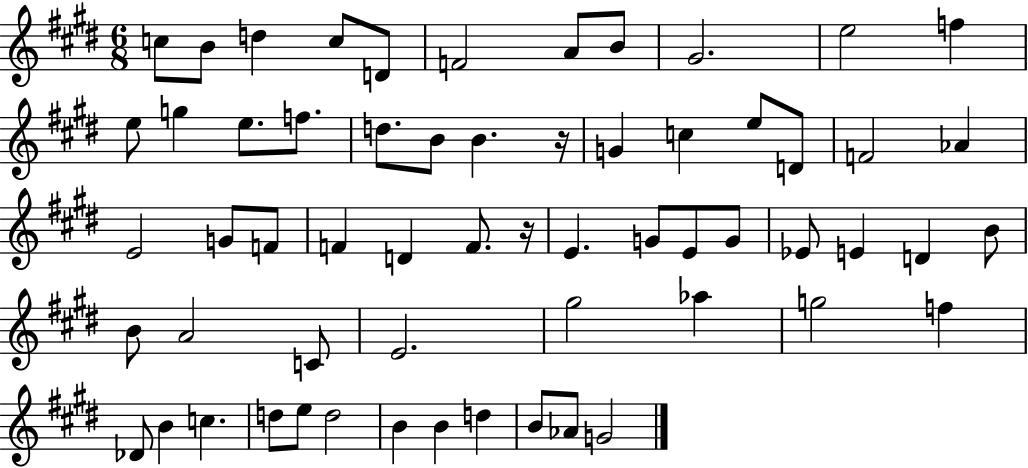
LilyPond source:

{
  \clef treble
  \numericTimeSignature
  \time 6/8
  \key e \major
  c''8 b'8 d''4 c''8 d'8 | f'2 a'8 b'8 | gis'2. | e''2 f''4 | \break e''8 g''4 e''8. f''8. | d''8. b'8 b'4. r16 | g'4 c''4 e''8 d'8 | f'2 aes'4 | \break e'2 g'8 f'8 | f'4 d'4 f'8. r16 | e'4. g'8 e'8 g'8 | ees'8 e'4 d'4 b'8 | \break b'8 a'2 c'8 | e'2. | gis''2 aes''4 | g''2 f''4 | \break des'8 b'4 c''4. | d''8 e''8 d''2 | b'4 b'4 d''4 | b'8 aes'8 g'2 | \break \bar "|."
}